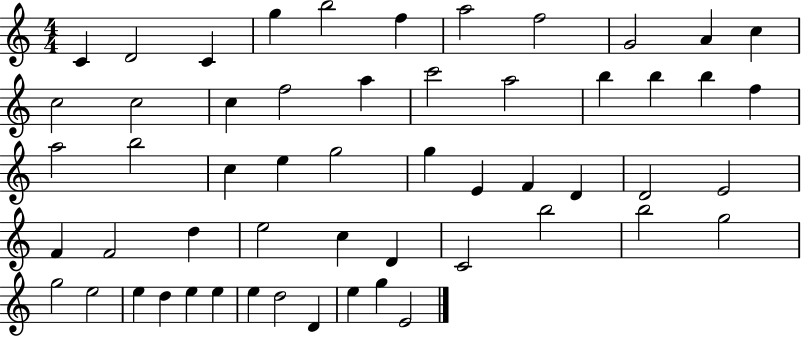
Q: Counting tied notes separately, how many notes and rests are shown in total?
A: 55